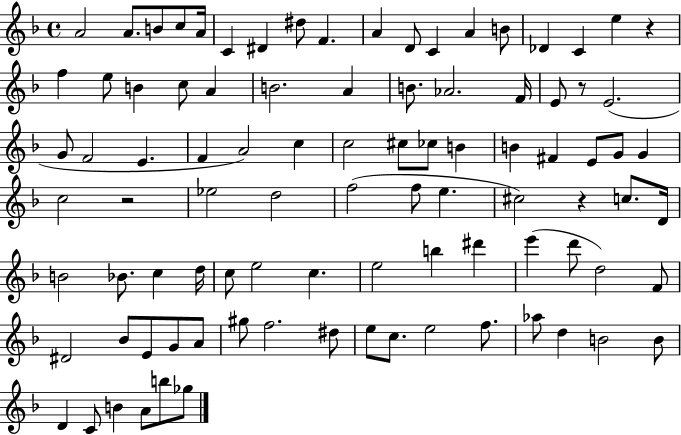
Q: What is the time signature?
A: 4/4